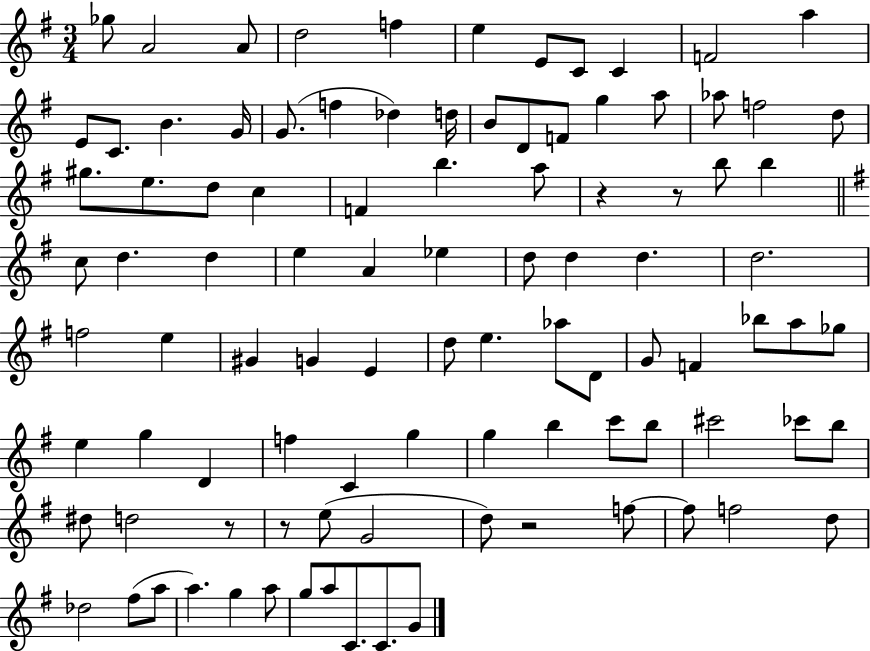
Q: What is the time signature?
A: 3/4